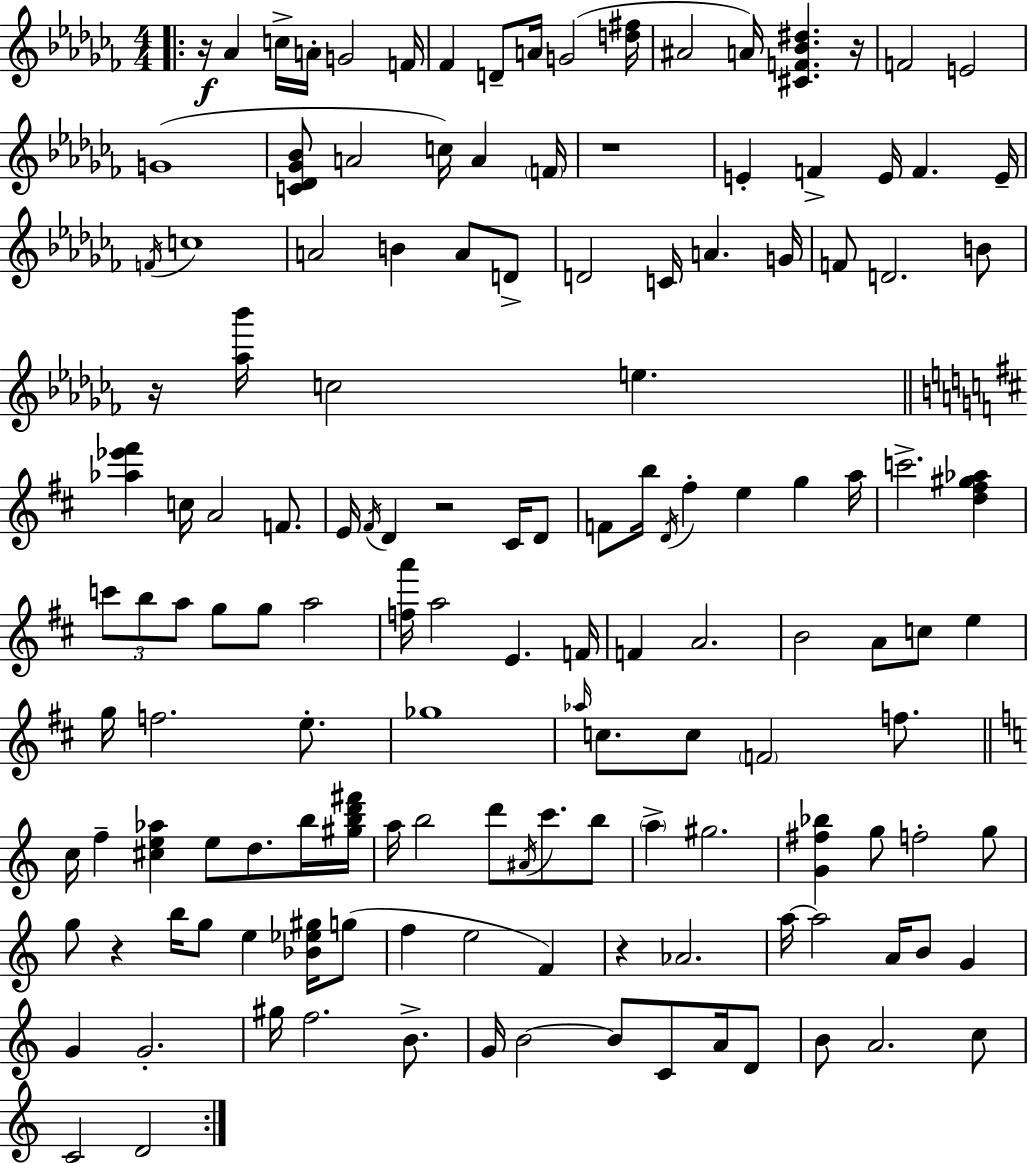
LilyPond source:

{
  \clef treble
  \numericTimeSignature
  \time 4/4
  \key aes \minor
  \repeat volta 2 { \bar ".|:" r16\f aes'4 c''16-> a'16-. g'2 f'16 | fes'4 d'8-- a'16 g'2( <d'' fis''>16 | ais'2 a'16) <cis' f' bes' dis''>4. r16 | f'2 e'2 | \break g'1( | <c' des' ges' bes'>8 a'2 c''16) a'4 \parenthesize f'16 | r1 | e'4-. f'4-> e'16 f'4. e'16-- | \break \acciaccatura { f'16 } c''1 | a'2 b'4 a'8 d'8-> | d'2 c'16 a'4. g'16 | f'8 d'2. b'8 | \break r16 <aes'' bes'''>16 c''2 e''4. | \bar "||" \break \key b \minor <aes'' ees''' fis'''>4 c''16 a'2 f'8. | e'16 \acciaccatura { fis'16 } d'4 r2 cis'16 d'8 | f'8 b''16 \acciaccatura { d'16 } fis''4-. e''4 g''4 a''16 | c'''2.-> <d'' fis'' gis'' aes''>4 | \break \tuplet 3/2 { c'''8 b''8 a''8 } g''8 g''8 a''2 | <f'' a'''>16 a''2 e'4. f'16 | f'4 a'2. | b'2 a'8 c''8 e''4 | \break g''16 f''2. e''8.-. | ges''1 | \grace { aes''16 } c''8. c''8 \parenthesize f'2 f''8. | \bar "||" \break \key c \major c''16 f''4-- <cis'' e'' aes''>4 e''8 d''8. b''16 <gis'' b'' d''' fis'''>16 | a''16 b''2 d'''8 \acciaccatura { ais'16 } c'''8. b''8 | \parenthesize a''4-> gis''2. | <g' fis'' bes''>4 g''8 f''2-. g''8 | \break g''8 r4 b''16 g''8 e''4 <bes' ees'' gis''>16 g''8( | f''4 e''2 f'4) | r4 aes'2. | a''16~ a''2 a'16 b'8 g'4 | \break g'4 g'2.-. | gis''16 f''2. b'8.-> | g'16 b'2~ b'8 c'8 a'16 d'8 | b'8 a'2. c''8 | \break c'2 d'2 | }
}